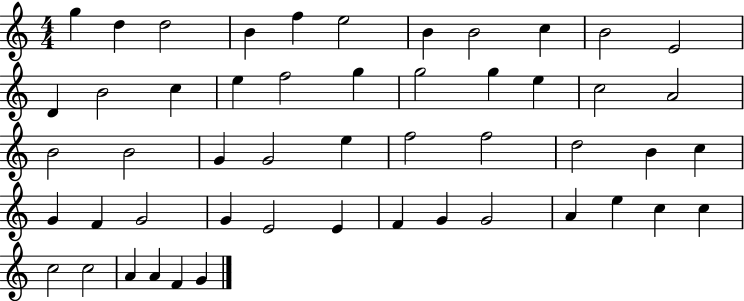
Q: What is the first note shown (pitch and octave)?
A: G5